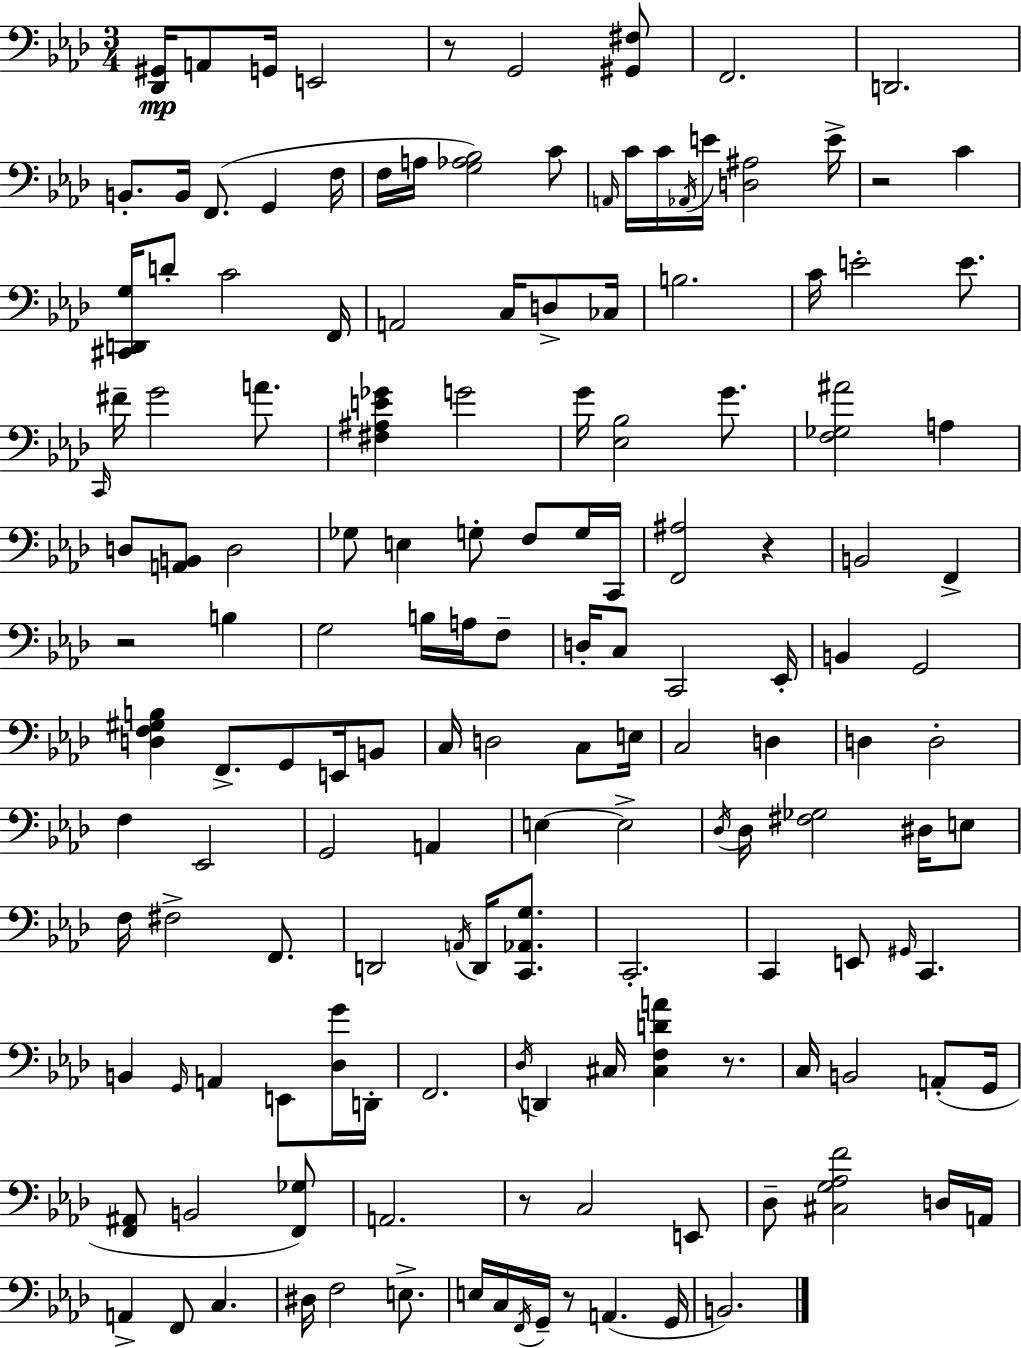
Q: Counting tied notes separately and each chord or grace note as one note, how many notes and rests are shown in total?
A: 152